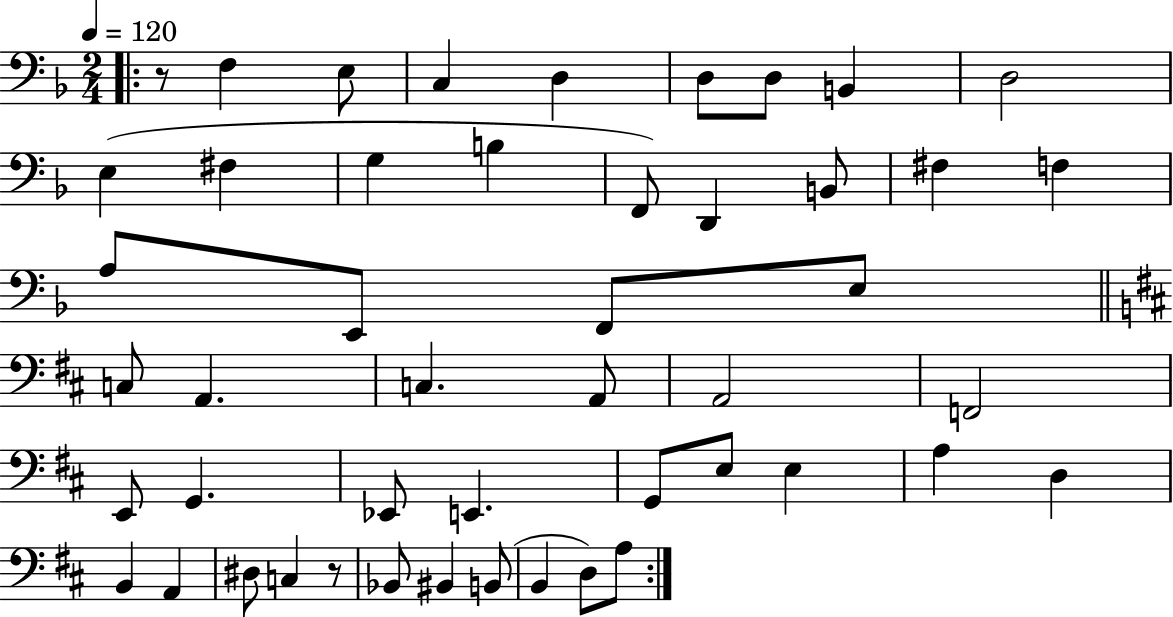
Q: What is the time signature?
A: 2/4